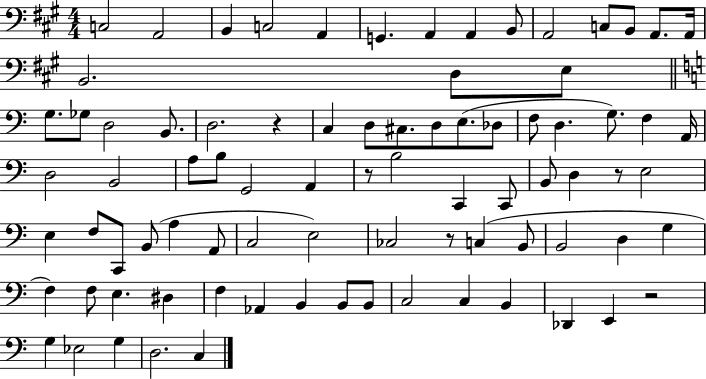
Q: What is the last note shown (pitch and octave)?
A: C3